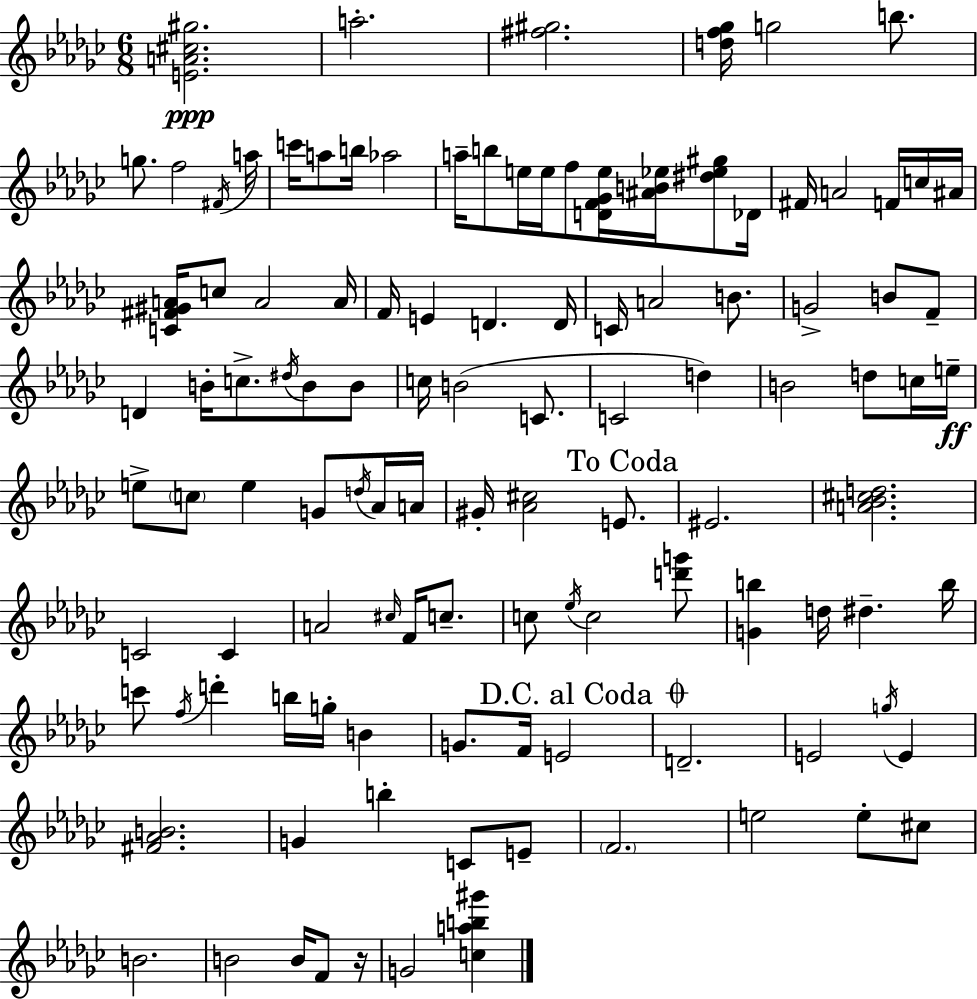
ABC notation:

X:1
T:
M:6/8
L:1/8
K:Ebm
!ppp![=E=A^c^g]6 | .=a6 | [^f^g]6 | [=dfg]/2 =g4 =b3/2 |
=g3/2 f4 {/^F/2} =a/2 | =c'/2 =a =b/2 _a4 | !tenuto!=a/2 =b =e/2 =e/2 f [=DFG=e]/2 [^A=B_e]/2 [^d_e^g] _D/2 | ^F/2 =A4 =F/2 =c/2 ^A/2 |
[=C^F^G=A]/2 =c =A4 =A/2 | F/2 =E2 =D3 =D/2 | =C/2 =A4 =B3/2 | !accent!=G4 =B !tenuto!F |
=D2 .=B/2 !accent!=c3/2 {/^d/2} =B =B | =c/2 (=B4 =C3/2 | =C4 =d2) | =B4 =d =c/2 !ff!!tenuto!=e/2 |
!accent!=e =c =e2 =G {/=d/2} A/2 =A/2 | .^G/2 [A^c]4 =E3/2 "^To Coda"| ^E6 | [=AB^c=d]6 |
=C4 =C2 | =A4 {^c/2} F/2 !tenuto!=c3/2 | =c {/e/2} =c4 [=d'=g'] | [=G=b]2 =d/2 !tenuto!^d3 =b/2 |
=c' {/f/2} .=d'2 =b/2 .=g/2 =B2 | =G3/2 F/2 =E4 "^D.C. al Coda"| !coda!!tenuto!=D6 | =E4 {/=g/2} =E2 |
[^FA=B]6 | =G2 .=b2 =C !tenuto!=E | F6 | =e4 .=e ^c |
=B6 | =B4 =B/2 F z/2 | =G4 [=c=a=b^g']2 |]